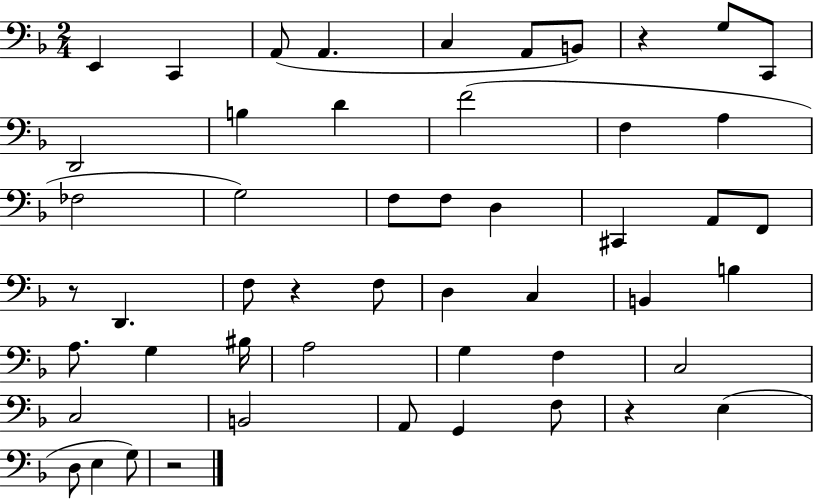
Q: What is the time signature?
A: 2/4